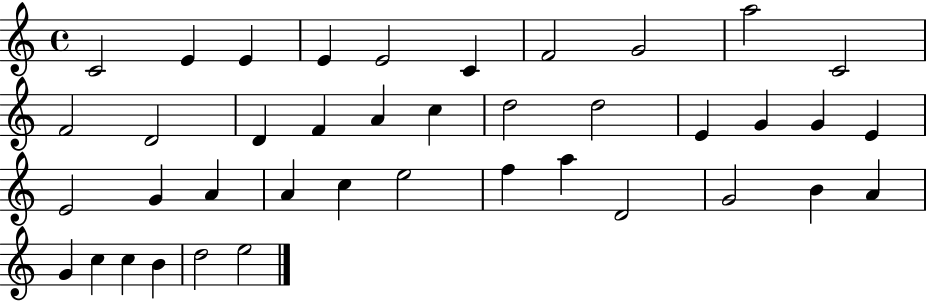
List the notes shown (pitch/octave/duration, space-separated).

C4/h E4/q E4/q E4/q E4/h C4/q F4/h G4/h A5/h C4/h F4/h D4/h D4/q F4/q A4/q C5/q D5/h D5/h E4/q G4/q G4/q E4/q E4/h G4/q A4/q A4/q C5/q E5/h F5/q A5/q D4/h G4/h B4/q A4/q G4/q C5/q C5/q B4/q D5/h E5/h